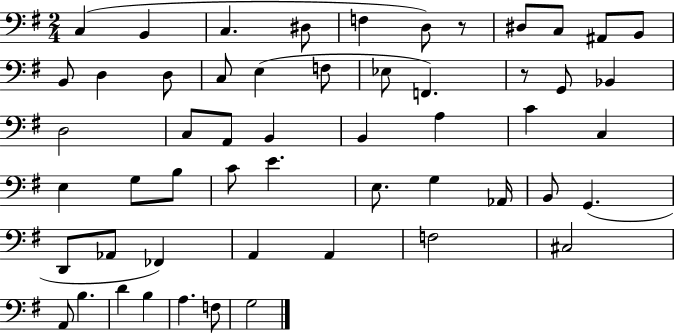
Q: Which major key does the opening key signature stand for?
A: G major